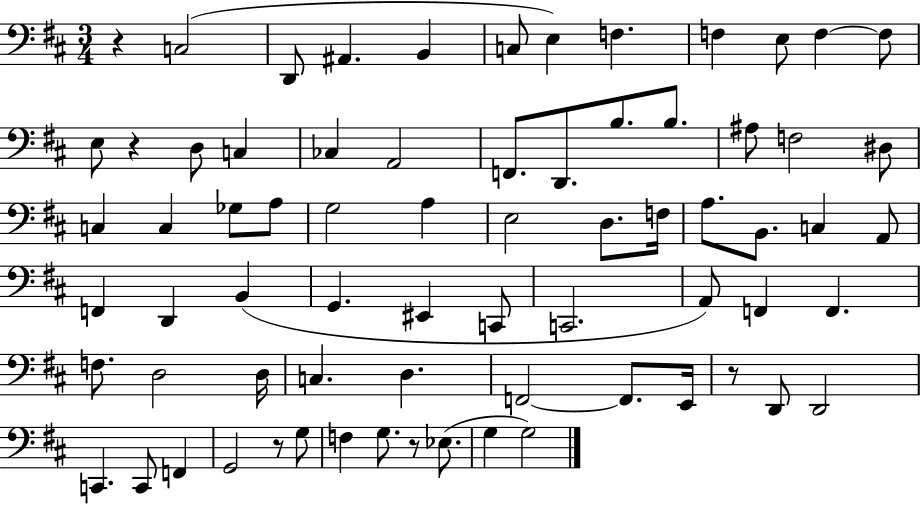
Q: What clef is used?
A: bass